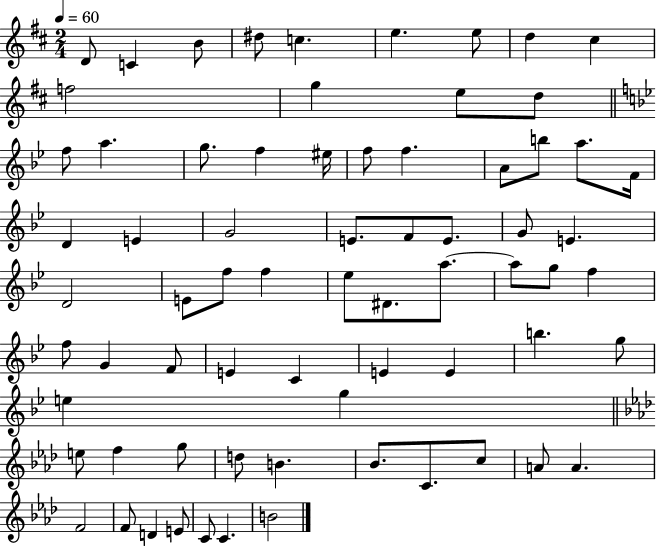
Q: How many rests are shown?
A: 0